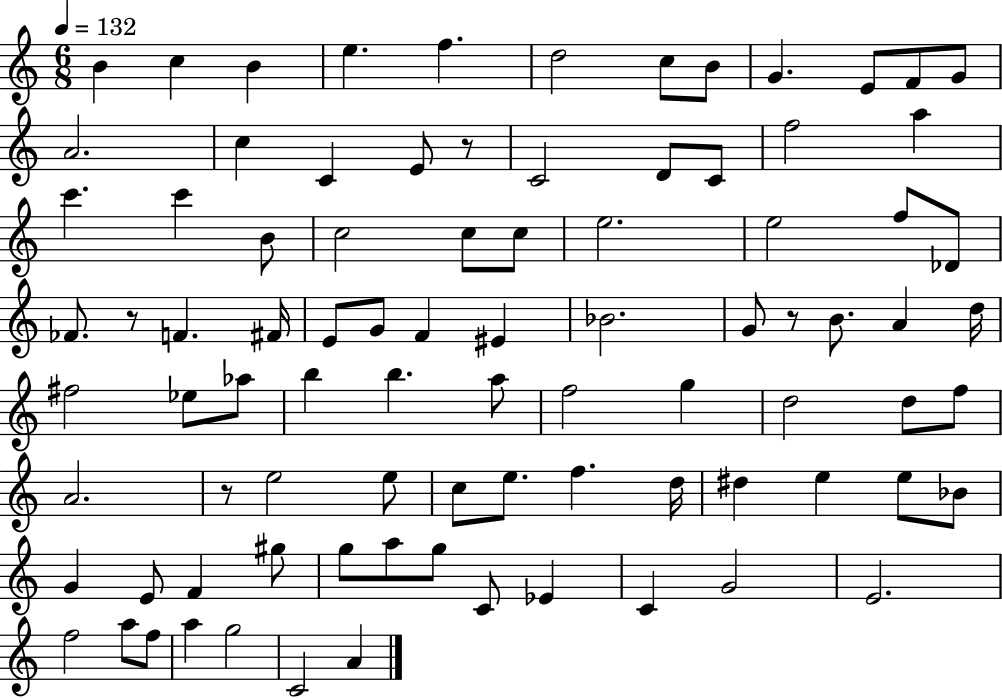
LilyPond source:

{
  \clef treble
  \numericTimeSignature
  \time 6/8
  \key c \major
  \tempo 4 = 132
  b'4 c''4 b'4 | e''4. f''4. | d''2 c''8 b'8 | g'4. e'8 f'8 g'8 | \break a'2. | c''4 c'4 e'8 r8 | c'2 d'8 c'8 | f''2 a''4 | \break c'''4. c'''4 b'8 | c''2 c''8 c''8 | e''2. | e''2 f''8 des'8 | \break fes'8. r8 f'4. fis'16 | e'8 g'8 f'4 eis'4 | bes'2. | g'8 r8 b'8. a'4 d''16 | \break fis''2 ees''8 aes''8 | b''4 b''4. a''8 | f''2 g''4 | d''2 d''8 f''8 | \break a'2. | r8 e''2 e''8 | c''8 e''8. f''4. d''16 | dis''4 e''4 e''8 bes'8 | \break g'4 e'8 f'4 gis''8 | g''8 a''8 g''8 c'8 ees'4 | c'4 g'2 | e'2. | \break f''2 a''8 f''8 | a''4 g''2 | c'2 a'4 | \bar "|."
}